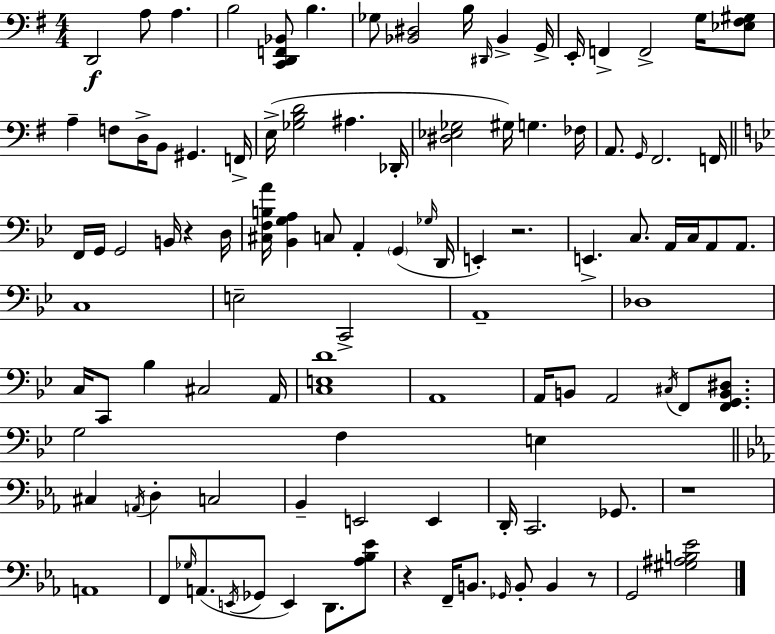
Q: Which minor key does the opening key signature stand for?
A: E minor